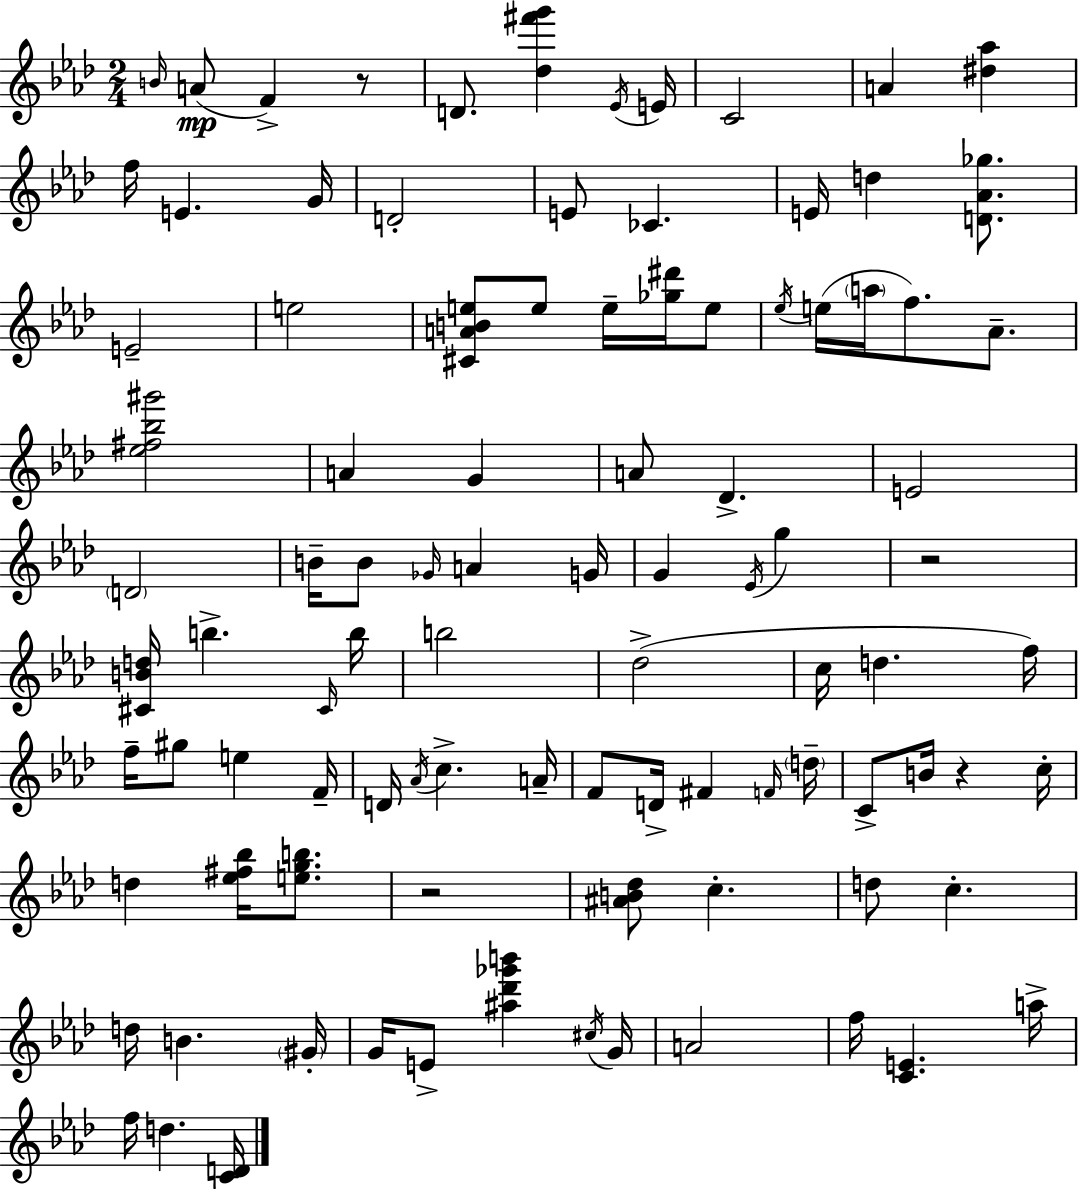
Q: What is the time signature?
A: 2/4